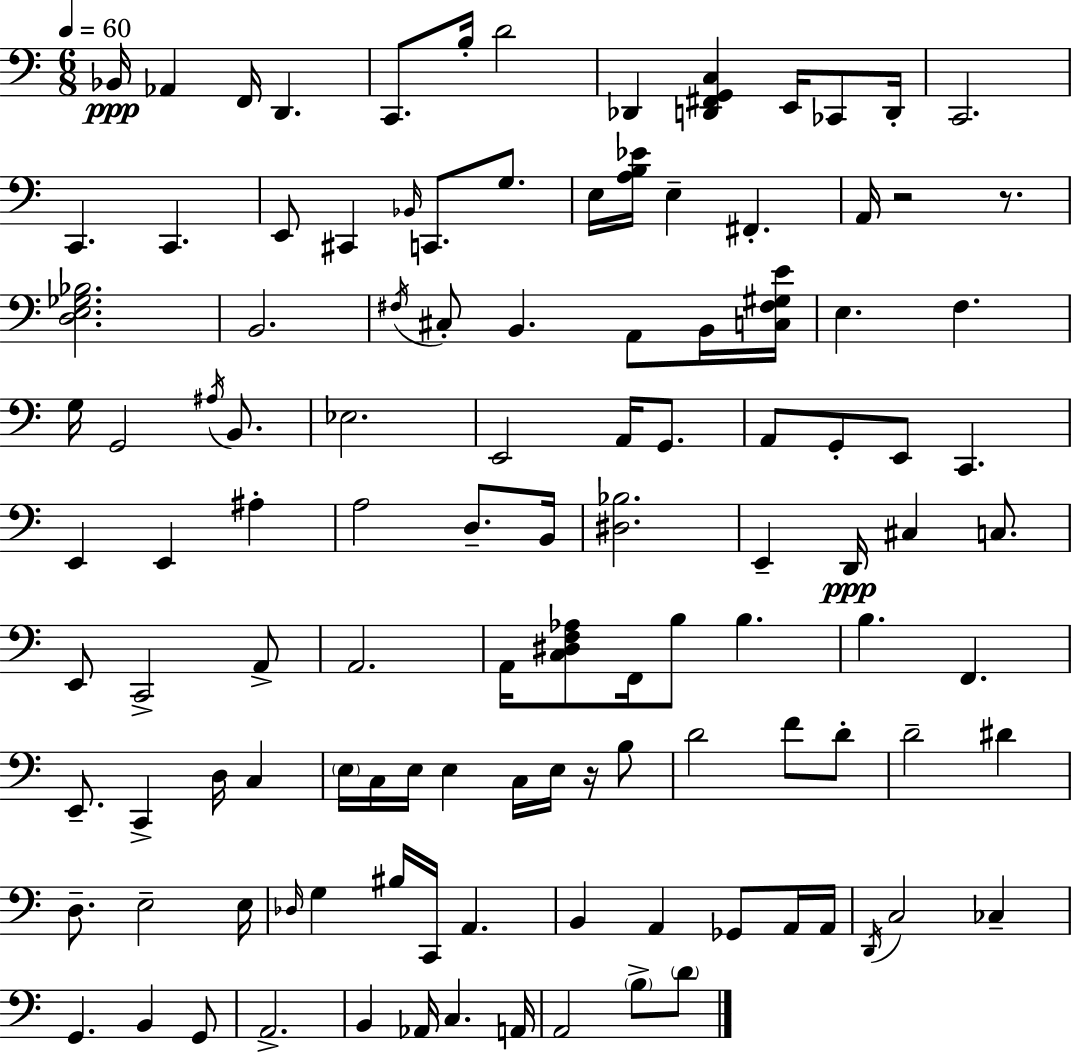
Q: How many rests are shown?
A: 3